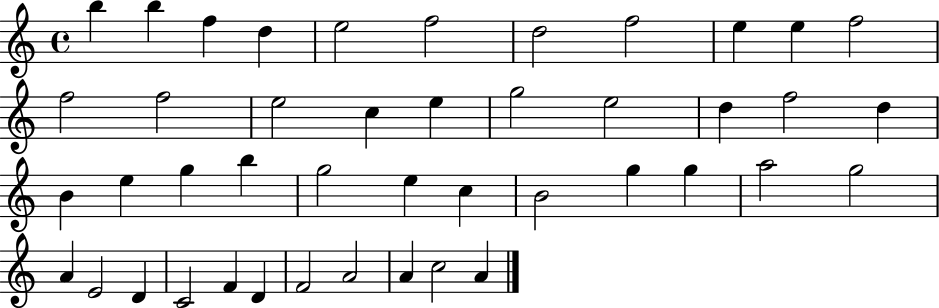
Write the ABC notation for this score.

X:1
T:
M:C
L:1/8
K:C
b2 b2 f2 d2 | e4 f4 | d4 f4 | e2 e2 f4 |
f4 f4 | e4 c2 e2 | g4 e4 | d2 f4 d2 |
B2 e2 g2 b2 | g4 e2 c2 | B4 g2 g2 | a4 g4 |
A2 E4 D2 | C4 F2 D2 | F4 A4 | A2 c4 A2 |]